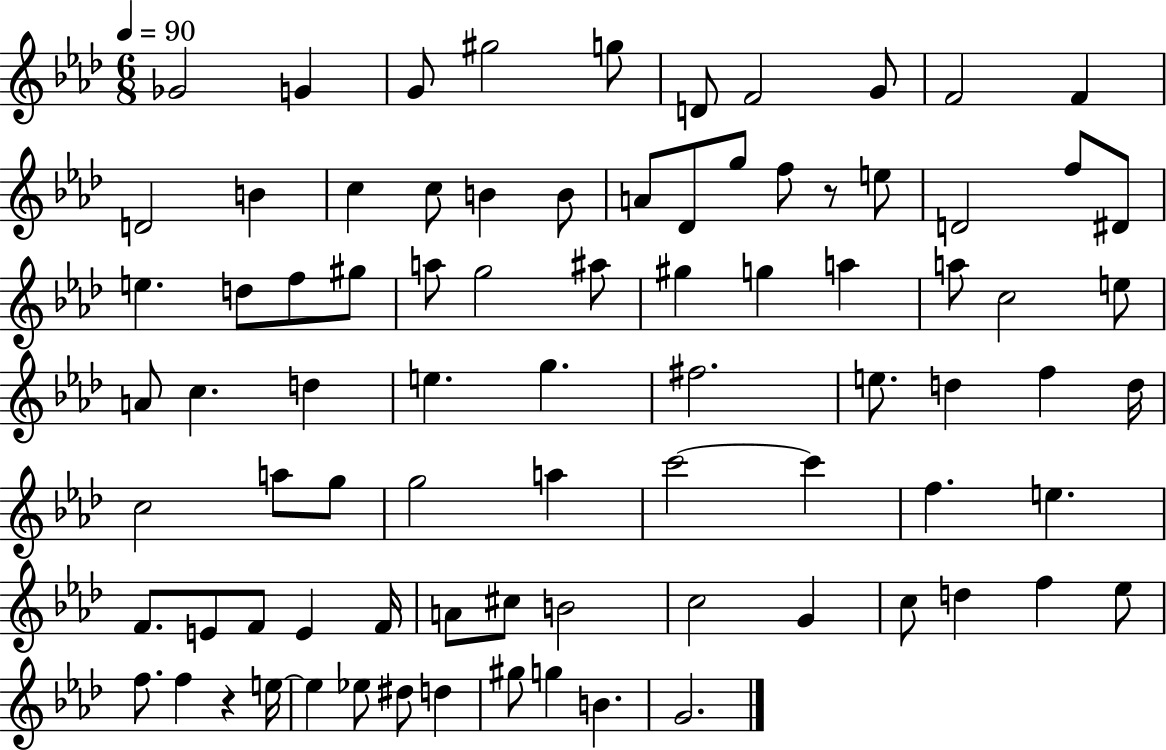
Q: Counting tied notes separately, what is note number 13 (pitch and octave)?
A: C5